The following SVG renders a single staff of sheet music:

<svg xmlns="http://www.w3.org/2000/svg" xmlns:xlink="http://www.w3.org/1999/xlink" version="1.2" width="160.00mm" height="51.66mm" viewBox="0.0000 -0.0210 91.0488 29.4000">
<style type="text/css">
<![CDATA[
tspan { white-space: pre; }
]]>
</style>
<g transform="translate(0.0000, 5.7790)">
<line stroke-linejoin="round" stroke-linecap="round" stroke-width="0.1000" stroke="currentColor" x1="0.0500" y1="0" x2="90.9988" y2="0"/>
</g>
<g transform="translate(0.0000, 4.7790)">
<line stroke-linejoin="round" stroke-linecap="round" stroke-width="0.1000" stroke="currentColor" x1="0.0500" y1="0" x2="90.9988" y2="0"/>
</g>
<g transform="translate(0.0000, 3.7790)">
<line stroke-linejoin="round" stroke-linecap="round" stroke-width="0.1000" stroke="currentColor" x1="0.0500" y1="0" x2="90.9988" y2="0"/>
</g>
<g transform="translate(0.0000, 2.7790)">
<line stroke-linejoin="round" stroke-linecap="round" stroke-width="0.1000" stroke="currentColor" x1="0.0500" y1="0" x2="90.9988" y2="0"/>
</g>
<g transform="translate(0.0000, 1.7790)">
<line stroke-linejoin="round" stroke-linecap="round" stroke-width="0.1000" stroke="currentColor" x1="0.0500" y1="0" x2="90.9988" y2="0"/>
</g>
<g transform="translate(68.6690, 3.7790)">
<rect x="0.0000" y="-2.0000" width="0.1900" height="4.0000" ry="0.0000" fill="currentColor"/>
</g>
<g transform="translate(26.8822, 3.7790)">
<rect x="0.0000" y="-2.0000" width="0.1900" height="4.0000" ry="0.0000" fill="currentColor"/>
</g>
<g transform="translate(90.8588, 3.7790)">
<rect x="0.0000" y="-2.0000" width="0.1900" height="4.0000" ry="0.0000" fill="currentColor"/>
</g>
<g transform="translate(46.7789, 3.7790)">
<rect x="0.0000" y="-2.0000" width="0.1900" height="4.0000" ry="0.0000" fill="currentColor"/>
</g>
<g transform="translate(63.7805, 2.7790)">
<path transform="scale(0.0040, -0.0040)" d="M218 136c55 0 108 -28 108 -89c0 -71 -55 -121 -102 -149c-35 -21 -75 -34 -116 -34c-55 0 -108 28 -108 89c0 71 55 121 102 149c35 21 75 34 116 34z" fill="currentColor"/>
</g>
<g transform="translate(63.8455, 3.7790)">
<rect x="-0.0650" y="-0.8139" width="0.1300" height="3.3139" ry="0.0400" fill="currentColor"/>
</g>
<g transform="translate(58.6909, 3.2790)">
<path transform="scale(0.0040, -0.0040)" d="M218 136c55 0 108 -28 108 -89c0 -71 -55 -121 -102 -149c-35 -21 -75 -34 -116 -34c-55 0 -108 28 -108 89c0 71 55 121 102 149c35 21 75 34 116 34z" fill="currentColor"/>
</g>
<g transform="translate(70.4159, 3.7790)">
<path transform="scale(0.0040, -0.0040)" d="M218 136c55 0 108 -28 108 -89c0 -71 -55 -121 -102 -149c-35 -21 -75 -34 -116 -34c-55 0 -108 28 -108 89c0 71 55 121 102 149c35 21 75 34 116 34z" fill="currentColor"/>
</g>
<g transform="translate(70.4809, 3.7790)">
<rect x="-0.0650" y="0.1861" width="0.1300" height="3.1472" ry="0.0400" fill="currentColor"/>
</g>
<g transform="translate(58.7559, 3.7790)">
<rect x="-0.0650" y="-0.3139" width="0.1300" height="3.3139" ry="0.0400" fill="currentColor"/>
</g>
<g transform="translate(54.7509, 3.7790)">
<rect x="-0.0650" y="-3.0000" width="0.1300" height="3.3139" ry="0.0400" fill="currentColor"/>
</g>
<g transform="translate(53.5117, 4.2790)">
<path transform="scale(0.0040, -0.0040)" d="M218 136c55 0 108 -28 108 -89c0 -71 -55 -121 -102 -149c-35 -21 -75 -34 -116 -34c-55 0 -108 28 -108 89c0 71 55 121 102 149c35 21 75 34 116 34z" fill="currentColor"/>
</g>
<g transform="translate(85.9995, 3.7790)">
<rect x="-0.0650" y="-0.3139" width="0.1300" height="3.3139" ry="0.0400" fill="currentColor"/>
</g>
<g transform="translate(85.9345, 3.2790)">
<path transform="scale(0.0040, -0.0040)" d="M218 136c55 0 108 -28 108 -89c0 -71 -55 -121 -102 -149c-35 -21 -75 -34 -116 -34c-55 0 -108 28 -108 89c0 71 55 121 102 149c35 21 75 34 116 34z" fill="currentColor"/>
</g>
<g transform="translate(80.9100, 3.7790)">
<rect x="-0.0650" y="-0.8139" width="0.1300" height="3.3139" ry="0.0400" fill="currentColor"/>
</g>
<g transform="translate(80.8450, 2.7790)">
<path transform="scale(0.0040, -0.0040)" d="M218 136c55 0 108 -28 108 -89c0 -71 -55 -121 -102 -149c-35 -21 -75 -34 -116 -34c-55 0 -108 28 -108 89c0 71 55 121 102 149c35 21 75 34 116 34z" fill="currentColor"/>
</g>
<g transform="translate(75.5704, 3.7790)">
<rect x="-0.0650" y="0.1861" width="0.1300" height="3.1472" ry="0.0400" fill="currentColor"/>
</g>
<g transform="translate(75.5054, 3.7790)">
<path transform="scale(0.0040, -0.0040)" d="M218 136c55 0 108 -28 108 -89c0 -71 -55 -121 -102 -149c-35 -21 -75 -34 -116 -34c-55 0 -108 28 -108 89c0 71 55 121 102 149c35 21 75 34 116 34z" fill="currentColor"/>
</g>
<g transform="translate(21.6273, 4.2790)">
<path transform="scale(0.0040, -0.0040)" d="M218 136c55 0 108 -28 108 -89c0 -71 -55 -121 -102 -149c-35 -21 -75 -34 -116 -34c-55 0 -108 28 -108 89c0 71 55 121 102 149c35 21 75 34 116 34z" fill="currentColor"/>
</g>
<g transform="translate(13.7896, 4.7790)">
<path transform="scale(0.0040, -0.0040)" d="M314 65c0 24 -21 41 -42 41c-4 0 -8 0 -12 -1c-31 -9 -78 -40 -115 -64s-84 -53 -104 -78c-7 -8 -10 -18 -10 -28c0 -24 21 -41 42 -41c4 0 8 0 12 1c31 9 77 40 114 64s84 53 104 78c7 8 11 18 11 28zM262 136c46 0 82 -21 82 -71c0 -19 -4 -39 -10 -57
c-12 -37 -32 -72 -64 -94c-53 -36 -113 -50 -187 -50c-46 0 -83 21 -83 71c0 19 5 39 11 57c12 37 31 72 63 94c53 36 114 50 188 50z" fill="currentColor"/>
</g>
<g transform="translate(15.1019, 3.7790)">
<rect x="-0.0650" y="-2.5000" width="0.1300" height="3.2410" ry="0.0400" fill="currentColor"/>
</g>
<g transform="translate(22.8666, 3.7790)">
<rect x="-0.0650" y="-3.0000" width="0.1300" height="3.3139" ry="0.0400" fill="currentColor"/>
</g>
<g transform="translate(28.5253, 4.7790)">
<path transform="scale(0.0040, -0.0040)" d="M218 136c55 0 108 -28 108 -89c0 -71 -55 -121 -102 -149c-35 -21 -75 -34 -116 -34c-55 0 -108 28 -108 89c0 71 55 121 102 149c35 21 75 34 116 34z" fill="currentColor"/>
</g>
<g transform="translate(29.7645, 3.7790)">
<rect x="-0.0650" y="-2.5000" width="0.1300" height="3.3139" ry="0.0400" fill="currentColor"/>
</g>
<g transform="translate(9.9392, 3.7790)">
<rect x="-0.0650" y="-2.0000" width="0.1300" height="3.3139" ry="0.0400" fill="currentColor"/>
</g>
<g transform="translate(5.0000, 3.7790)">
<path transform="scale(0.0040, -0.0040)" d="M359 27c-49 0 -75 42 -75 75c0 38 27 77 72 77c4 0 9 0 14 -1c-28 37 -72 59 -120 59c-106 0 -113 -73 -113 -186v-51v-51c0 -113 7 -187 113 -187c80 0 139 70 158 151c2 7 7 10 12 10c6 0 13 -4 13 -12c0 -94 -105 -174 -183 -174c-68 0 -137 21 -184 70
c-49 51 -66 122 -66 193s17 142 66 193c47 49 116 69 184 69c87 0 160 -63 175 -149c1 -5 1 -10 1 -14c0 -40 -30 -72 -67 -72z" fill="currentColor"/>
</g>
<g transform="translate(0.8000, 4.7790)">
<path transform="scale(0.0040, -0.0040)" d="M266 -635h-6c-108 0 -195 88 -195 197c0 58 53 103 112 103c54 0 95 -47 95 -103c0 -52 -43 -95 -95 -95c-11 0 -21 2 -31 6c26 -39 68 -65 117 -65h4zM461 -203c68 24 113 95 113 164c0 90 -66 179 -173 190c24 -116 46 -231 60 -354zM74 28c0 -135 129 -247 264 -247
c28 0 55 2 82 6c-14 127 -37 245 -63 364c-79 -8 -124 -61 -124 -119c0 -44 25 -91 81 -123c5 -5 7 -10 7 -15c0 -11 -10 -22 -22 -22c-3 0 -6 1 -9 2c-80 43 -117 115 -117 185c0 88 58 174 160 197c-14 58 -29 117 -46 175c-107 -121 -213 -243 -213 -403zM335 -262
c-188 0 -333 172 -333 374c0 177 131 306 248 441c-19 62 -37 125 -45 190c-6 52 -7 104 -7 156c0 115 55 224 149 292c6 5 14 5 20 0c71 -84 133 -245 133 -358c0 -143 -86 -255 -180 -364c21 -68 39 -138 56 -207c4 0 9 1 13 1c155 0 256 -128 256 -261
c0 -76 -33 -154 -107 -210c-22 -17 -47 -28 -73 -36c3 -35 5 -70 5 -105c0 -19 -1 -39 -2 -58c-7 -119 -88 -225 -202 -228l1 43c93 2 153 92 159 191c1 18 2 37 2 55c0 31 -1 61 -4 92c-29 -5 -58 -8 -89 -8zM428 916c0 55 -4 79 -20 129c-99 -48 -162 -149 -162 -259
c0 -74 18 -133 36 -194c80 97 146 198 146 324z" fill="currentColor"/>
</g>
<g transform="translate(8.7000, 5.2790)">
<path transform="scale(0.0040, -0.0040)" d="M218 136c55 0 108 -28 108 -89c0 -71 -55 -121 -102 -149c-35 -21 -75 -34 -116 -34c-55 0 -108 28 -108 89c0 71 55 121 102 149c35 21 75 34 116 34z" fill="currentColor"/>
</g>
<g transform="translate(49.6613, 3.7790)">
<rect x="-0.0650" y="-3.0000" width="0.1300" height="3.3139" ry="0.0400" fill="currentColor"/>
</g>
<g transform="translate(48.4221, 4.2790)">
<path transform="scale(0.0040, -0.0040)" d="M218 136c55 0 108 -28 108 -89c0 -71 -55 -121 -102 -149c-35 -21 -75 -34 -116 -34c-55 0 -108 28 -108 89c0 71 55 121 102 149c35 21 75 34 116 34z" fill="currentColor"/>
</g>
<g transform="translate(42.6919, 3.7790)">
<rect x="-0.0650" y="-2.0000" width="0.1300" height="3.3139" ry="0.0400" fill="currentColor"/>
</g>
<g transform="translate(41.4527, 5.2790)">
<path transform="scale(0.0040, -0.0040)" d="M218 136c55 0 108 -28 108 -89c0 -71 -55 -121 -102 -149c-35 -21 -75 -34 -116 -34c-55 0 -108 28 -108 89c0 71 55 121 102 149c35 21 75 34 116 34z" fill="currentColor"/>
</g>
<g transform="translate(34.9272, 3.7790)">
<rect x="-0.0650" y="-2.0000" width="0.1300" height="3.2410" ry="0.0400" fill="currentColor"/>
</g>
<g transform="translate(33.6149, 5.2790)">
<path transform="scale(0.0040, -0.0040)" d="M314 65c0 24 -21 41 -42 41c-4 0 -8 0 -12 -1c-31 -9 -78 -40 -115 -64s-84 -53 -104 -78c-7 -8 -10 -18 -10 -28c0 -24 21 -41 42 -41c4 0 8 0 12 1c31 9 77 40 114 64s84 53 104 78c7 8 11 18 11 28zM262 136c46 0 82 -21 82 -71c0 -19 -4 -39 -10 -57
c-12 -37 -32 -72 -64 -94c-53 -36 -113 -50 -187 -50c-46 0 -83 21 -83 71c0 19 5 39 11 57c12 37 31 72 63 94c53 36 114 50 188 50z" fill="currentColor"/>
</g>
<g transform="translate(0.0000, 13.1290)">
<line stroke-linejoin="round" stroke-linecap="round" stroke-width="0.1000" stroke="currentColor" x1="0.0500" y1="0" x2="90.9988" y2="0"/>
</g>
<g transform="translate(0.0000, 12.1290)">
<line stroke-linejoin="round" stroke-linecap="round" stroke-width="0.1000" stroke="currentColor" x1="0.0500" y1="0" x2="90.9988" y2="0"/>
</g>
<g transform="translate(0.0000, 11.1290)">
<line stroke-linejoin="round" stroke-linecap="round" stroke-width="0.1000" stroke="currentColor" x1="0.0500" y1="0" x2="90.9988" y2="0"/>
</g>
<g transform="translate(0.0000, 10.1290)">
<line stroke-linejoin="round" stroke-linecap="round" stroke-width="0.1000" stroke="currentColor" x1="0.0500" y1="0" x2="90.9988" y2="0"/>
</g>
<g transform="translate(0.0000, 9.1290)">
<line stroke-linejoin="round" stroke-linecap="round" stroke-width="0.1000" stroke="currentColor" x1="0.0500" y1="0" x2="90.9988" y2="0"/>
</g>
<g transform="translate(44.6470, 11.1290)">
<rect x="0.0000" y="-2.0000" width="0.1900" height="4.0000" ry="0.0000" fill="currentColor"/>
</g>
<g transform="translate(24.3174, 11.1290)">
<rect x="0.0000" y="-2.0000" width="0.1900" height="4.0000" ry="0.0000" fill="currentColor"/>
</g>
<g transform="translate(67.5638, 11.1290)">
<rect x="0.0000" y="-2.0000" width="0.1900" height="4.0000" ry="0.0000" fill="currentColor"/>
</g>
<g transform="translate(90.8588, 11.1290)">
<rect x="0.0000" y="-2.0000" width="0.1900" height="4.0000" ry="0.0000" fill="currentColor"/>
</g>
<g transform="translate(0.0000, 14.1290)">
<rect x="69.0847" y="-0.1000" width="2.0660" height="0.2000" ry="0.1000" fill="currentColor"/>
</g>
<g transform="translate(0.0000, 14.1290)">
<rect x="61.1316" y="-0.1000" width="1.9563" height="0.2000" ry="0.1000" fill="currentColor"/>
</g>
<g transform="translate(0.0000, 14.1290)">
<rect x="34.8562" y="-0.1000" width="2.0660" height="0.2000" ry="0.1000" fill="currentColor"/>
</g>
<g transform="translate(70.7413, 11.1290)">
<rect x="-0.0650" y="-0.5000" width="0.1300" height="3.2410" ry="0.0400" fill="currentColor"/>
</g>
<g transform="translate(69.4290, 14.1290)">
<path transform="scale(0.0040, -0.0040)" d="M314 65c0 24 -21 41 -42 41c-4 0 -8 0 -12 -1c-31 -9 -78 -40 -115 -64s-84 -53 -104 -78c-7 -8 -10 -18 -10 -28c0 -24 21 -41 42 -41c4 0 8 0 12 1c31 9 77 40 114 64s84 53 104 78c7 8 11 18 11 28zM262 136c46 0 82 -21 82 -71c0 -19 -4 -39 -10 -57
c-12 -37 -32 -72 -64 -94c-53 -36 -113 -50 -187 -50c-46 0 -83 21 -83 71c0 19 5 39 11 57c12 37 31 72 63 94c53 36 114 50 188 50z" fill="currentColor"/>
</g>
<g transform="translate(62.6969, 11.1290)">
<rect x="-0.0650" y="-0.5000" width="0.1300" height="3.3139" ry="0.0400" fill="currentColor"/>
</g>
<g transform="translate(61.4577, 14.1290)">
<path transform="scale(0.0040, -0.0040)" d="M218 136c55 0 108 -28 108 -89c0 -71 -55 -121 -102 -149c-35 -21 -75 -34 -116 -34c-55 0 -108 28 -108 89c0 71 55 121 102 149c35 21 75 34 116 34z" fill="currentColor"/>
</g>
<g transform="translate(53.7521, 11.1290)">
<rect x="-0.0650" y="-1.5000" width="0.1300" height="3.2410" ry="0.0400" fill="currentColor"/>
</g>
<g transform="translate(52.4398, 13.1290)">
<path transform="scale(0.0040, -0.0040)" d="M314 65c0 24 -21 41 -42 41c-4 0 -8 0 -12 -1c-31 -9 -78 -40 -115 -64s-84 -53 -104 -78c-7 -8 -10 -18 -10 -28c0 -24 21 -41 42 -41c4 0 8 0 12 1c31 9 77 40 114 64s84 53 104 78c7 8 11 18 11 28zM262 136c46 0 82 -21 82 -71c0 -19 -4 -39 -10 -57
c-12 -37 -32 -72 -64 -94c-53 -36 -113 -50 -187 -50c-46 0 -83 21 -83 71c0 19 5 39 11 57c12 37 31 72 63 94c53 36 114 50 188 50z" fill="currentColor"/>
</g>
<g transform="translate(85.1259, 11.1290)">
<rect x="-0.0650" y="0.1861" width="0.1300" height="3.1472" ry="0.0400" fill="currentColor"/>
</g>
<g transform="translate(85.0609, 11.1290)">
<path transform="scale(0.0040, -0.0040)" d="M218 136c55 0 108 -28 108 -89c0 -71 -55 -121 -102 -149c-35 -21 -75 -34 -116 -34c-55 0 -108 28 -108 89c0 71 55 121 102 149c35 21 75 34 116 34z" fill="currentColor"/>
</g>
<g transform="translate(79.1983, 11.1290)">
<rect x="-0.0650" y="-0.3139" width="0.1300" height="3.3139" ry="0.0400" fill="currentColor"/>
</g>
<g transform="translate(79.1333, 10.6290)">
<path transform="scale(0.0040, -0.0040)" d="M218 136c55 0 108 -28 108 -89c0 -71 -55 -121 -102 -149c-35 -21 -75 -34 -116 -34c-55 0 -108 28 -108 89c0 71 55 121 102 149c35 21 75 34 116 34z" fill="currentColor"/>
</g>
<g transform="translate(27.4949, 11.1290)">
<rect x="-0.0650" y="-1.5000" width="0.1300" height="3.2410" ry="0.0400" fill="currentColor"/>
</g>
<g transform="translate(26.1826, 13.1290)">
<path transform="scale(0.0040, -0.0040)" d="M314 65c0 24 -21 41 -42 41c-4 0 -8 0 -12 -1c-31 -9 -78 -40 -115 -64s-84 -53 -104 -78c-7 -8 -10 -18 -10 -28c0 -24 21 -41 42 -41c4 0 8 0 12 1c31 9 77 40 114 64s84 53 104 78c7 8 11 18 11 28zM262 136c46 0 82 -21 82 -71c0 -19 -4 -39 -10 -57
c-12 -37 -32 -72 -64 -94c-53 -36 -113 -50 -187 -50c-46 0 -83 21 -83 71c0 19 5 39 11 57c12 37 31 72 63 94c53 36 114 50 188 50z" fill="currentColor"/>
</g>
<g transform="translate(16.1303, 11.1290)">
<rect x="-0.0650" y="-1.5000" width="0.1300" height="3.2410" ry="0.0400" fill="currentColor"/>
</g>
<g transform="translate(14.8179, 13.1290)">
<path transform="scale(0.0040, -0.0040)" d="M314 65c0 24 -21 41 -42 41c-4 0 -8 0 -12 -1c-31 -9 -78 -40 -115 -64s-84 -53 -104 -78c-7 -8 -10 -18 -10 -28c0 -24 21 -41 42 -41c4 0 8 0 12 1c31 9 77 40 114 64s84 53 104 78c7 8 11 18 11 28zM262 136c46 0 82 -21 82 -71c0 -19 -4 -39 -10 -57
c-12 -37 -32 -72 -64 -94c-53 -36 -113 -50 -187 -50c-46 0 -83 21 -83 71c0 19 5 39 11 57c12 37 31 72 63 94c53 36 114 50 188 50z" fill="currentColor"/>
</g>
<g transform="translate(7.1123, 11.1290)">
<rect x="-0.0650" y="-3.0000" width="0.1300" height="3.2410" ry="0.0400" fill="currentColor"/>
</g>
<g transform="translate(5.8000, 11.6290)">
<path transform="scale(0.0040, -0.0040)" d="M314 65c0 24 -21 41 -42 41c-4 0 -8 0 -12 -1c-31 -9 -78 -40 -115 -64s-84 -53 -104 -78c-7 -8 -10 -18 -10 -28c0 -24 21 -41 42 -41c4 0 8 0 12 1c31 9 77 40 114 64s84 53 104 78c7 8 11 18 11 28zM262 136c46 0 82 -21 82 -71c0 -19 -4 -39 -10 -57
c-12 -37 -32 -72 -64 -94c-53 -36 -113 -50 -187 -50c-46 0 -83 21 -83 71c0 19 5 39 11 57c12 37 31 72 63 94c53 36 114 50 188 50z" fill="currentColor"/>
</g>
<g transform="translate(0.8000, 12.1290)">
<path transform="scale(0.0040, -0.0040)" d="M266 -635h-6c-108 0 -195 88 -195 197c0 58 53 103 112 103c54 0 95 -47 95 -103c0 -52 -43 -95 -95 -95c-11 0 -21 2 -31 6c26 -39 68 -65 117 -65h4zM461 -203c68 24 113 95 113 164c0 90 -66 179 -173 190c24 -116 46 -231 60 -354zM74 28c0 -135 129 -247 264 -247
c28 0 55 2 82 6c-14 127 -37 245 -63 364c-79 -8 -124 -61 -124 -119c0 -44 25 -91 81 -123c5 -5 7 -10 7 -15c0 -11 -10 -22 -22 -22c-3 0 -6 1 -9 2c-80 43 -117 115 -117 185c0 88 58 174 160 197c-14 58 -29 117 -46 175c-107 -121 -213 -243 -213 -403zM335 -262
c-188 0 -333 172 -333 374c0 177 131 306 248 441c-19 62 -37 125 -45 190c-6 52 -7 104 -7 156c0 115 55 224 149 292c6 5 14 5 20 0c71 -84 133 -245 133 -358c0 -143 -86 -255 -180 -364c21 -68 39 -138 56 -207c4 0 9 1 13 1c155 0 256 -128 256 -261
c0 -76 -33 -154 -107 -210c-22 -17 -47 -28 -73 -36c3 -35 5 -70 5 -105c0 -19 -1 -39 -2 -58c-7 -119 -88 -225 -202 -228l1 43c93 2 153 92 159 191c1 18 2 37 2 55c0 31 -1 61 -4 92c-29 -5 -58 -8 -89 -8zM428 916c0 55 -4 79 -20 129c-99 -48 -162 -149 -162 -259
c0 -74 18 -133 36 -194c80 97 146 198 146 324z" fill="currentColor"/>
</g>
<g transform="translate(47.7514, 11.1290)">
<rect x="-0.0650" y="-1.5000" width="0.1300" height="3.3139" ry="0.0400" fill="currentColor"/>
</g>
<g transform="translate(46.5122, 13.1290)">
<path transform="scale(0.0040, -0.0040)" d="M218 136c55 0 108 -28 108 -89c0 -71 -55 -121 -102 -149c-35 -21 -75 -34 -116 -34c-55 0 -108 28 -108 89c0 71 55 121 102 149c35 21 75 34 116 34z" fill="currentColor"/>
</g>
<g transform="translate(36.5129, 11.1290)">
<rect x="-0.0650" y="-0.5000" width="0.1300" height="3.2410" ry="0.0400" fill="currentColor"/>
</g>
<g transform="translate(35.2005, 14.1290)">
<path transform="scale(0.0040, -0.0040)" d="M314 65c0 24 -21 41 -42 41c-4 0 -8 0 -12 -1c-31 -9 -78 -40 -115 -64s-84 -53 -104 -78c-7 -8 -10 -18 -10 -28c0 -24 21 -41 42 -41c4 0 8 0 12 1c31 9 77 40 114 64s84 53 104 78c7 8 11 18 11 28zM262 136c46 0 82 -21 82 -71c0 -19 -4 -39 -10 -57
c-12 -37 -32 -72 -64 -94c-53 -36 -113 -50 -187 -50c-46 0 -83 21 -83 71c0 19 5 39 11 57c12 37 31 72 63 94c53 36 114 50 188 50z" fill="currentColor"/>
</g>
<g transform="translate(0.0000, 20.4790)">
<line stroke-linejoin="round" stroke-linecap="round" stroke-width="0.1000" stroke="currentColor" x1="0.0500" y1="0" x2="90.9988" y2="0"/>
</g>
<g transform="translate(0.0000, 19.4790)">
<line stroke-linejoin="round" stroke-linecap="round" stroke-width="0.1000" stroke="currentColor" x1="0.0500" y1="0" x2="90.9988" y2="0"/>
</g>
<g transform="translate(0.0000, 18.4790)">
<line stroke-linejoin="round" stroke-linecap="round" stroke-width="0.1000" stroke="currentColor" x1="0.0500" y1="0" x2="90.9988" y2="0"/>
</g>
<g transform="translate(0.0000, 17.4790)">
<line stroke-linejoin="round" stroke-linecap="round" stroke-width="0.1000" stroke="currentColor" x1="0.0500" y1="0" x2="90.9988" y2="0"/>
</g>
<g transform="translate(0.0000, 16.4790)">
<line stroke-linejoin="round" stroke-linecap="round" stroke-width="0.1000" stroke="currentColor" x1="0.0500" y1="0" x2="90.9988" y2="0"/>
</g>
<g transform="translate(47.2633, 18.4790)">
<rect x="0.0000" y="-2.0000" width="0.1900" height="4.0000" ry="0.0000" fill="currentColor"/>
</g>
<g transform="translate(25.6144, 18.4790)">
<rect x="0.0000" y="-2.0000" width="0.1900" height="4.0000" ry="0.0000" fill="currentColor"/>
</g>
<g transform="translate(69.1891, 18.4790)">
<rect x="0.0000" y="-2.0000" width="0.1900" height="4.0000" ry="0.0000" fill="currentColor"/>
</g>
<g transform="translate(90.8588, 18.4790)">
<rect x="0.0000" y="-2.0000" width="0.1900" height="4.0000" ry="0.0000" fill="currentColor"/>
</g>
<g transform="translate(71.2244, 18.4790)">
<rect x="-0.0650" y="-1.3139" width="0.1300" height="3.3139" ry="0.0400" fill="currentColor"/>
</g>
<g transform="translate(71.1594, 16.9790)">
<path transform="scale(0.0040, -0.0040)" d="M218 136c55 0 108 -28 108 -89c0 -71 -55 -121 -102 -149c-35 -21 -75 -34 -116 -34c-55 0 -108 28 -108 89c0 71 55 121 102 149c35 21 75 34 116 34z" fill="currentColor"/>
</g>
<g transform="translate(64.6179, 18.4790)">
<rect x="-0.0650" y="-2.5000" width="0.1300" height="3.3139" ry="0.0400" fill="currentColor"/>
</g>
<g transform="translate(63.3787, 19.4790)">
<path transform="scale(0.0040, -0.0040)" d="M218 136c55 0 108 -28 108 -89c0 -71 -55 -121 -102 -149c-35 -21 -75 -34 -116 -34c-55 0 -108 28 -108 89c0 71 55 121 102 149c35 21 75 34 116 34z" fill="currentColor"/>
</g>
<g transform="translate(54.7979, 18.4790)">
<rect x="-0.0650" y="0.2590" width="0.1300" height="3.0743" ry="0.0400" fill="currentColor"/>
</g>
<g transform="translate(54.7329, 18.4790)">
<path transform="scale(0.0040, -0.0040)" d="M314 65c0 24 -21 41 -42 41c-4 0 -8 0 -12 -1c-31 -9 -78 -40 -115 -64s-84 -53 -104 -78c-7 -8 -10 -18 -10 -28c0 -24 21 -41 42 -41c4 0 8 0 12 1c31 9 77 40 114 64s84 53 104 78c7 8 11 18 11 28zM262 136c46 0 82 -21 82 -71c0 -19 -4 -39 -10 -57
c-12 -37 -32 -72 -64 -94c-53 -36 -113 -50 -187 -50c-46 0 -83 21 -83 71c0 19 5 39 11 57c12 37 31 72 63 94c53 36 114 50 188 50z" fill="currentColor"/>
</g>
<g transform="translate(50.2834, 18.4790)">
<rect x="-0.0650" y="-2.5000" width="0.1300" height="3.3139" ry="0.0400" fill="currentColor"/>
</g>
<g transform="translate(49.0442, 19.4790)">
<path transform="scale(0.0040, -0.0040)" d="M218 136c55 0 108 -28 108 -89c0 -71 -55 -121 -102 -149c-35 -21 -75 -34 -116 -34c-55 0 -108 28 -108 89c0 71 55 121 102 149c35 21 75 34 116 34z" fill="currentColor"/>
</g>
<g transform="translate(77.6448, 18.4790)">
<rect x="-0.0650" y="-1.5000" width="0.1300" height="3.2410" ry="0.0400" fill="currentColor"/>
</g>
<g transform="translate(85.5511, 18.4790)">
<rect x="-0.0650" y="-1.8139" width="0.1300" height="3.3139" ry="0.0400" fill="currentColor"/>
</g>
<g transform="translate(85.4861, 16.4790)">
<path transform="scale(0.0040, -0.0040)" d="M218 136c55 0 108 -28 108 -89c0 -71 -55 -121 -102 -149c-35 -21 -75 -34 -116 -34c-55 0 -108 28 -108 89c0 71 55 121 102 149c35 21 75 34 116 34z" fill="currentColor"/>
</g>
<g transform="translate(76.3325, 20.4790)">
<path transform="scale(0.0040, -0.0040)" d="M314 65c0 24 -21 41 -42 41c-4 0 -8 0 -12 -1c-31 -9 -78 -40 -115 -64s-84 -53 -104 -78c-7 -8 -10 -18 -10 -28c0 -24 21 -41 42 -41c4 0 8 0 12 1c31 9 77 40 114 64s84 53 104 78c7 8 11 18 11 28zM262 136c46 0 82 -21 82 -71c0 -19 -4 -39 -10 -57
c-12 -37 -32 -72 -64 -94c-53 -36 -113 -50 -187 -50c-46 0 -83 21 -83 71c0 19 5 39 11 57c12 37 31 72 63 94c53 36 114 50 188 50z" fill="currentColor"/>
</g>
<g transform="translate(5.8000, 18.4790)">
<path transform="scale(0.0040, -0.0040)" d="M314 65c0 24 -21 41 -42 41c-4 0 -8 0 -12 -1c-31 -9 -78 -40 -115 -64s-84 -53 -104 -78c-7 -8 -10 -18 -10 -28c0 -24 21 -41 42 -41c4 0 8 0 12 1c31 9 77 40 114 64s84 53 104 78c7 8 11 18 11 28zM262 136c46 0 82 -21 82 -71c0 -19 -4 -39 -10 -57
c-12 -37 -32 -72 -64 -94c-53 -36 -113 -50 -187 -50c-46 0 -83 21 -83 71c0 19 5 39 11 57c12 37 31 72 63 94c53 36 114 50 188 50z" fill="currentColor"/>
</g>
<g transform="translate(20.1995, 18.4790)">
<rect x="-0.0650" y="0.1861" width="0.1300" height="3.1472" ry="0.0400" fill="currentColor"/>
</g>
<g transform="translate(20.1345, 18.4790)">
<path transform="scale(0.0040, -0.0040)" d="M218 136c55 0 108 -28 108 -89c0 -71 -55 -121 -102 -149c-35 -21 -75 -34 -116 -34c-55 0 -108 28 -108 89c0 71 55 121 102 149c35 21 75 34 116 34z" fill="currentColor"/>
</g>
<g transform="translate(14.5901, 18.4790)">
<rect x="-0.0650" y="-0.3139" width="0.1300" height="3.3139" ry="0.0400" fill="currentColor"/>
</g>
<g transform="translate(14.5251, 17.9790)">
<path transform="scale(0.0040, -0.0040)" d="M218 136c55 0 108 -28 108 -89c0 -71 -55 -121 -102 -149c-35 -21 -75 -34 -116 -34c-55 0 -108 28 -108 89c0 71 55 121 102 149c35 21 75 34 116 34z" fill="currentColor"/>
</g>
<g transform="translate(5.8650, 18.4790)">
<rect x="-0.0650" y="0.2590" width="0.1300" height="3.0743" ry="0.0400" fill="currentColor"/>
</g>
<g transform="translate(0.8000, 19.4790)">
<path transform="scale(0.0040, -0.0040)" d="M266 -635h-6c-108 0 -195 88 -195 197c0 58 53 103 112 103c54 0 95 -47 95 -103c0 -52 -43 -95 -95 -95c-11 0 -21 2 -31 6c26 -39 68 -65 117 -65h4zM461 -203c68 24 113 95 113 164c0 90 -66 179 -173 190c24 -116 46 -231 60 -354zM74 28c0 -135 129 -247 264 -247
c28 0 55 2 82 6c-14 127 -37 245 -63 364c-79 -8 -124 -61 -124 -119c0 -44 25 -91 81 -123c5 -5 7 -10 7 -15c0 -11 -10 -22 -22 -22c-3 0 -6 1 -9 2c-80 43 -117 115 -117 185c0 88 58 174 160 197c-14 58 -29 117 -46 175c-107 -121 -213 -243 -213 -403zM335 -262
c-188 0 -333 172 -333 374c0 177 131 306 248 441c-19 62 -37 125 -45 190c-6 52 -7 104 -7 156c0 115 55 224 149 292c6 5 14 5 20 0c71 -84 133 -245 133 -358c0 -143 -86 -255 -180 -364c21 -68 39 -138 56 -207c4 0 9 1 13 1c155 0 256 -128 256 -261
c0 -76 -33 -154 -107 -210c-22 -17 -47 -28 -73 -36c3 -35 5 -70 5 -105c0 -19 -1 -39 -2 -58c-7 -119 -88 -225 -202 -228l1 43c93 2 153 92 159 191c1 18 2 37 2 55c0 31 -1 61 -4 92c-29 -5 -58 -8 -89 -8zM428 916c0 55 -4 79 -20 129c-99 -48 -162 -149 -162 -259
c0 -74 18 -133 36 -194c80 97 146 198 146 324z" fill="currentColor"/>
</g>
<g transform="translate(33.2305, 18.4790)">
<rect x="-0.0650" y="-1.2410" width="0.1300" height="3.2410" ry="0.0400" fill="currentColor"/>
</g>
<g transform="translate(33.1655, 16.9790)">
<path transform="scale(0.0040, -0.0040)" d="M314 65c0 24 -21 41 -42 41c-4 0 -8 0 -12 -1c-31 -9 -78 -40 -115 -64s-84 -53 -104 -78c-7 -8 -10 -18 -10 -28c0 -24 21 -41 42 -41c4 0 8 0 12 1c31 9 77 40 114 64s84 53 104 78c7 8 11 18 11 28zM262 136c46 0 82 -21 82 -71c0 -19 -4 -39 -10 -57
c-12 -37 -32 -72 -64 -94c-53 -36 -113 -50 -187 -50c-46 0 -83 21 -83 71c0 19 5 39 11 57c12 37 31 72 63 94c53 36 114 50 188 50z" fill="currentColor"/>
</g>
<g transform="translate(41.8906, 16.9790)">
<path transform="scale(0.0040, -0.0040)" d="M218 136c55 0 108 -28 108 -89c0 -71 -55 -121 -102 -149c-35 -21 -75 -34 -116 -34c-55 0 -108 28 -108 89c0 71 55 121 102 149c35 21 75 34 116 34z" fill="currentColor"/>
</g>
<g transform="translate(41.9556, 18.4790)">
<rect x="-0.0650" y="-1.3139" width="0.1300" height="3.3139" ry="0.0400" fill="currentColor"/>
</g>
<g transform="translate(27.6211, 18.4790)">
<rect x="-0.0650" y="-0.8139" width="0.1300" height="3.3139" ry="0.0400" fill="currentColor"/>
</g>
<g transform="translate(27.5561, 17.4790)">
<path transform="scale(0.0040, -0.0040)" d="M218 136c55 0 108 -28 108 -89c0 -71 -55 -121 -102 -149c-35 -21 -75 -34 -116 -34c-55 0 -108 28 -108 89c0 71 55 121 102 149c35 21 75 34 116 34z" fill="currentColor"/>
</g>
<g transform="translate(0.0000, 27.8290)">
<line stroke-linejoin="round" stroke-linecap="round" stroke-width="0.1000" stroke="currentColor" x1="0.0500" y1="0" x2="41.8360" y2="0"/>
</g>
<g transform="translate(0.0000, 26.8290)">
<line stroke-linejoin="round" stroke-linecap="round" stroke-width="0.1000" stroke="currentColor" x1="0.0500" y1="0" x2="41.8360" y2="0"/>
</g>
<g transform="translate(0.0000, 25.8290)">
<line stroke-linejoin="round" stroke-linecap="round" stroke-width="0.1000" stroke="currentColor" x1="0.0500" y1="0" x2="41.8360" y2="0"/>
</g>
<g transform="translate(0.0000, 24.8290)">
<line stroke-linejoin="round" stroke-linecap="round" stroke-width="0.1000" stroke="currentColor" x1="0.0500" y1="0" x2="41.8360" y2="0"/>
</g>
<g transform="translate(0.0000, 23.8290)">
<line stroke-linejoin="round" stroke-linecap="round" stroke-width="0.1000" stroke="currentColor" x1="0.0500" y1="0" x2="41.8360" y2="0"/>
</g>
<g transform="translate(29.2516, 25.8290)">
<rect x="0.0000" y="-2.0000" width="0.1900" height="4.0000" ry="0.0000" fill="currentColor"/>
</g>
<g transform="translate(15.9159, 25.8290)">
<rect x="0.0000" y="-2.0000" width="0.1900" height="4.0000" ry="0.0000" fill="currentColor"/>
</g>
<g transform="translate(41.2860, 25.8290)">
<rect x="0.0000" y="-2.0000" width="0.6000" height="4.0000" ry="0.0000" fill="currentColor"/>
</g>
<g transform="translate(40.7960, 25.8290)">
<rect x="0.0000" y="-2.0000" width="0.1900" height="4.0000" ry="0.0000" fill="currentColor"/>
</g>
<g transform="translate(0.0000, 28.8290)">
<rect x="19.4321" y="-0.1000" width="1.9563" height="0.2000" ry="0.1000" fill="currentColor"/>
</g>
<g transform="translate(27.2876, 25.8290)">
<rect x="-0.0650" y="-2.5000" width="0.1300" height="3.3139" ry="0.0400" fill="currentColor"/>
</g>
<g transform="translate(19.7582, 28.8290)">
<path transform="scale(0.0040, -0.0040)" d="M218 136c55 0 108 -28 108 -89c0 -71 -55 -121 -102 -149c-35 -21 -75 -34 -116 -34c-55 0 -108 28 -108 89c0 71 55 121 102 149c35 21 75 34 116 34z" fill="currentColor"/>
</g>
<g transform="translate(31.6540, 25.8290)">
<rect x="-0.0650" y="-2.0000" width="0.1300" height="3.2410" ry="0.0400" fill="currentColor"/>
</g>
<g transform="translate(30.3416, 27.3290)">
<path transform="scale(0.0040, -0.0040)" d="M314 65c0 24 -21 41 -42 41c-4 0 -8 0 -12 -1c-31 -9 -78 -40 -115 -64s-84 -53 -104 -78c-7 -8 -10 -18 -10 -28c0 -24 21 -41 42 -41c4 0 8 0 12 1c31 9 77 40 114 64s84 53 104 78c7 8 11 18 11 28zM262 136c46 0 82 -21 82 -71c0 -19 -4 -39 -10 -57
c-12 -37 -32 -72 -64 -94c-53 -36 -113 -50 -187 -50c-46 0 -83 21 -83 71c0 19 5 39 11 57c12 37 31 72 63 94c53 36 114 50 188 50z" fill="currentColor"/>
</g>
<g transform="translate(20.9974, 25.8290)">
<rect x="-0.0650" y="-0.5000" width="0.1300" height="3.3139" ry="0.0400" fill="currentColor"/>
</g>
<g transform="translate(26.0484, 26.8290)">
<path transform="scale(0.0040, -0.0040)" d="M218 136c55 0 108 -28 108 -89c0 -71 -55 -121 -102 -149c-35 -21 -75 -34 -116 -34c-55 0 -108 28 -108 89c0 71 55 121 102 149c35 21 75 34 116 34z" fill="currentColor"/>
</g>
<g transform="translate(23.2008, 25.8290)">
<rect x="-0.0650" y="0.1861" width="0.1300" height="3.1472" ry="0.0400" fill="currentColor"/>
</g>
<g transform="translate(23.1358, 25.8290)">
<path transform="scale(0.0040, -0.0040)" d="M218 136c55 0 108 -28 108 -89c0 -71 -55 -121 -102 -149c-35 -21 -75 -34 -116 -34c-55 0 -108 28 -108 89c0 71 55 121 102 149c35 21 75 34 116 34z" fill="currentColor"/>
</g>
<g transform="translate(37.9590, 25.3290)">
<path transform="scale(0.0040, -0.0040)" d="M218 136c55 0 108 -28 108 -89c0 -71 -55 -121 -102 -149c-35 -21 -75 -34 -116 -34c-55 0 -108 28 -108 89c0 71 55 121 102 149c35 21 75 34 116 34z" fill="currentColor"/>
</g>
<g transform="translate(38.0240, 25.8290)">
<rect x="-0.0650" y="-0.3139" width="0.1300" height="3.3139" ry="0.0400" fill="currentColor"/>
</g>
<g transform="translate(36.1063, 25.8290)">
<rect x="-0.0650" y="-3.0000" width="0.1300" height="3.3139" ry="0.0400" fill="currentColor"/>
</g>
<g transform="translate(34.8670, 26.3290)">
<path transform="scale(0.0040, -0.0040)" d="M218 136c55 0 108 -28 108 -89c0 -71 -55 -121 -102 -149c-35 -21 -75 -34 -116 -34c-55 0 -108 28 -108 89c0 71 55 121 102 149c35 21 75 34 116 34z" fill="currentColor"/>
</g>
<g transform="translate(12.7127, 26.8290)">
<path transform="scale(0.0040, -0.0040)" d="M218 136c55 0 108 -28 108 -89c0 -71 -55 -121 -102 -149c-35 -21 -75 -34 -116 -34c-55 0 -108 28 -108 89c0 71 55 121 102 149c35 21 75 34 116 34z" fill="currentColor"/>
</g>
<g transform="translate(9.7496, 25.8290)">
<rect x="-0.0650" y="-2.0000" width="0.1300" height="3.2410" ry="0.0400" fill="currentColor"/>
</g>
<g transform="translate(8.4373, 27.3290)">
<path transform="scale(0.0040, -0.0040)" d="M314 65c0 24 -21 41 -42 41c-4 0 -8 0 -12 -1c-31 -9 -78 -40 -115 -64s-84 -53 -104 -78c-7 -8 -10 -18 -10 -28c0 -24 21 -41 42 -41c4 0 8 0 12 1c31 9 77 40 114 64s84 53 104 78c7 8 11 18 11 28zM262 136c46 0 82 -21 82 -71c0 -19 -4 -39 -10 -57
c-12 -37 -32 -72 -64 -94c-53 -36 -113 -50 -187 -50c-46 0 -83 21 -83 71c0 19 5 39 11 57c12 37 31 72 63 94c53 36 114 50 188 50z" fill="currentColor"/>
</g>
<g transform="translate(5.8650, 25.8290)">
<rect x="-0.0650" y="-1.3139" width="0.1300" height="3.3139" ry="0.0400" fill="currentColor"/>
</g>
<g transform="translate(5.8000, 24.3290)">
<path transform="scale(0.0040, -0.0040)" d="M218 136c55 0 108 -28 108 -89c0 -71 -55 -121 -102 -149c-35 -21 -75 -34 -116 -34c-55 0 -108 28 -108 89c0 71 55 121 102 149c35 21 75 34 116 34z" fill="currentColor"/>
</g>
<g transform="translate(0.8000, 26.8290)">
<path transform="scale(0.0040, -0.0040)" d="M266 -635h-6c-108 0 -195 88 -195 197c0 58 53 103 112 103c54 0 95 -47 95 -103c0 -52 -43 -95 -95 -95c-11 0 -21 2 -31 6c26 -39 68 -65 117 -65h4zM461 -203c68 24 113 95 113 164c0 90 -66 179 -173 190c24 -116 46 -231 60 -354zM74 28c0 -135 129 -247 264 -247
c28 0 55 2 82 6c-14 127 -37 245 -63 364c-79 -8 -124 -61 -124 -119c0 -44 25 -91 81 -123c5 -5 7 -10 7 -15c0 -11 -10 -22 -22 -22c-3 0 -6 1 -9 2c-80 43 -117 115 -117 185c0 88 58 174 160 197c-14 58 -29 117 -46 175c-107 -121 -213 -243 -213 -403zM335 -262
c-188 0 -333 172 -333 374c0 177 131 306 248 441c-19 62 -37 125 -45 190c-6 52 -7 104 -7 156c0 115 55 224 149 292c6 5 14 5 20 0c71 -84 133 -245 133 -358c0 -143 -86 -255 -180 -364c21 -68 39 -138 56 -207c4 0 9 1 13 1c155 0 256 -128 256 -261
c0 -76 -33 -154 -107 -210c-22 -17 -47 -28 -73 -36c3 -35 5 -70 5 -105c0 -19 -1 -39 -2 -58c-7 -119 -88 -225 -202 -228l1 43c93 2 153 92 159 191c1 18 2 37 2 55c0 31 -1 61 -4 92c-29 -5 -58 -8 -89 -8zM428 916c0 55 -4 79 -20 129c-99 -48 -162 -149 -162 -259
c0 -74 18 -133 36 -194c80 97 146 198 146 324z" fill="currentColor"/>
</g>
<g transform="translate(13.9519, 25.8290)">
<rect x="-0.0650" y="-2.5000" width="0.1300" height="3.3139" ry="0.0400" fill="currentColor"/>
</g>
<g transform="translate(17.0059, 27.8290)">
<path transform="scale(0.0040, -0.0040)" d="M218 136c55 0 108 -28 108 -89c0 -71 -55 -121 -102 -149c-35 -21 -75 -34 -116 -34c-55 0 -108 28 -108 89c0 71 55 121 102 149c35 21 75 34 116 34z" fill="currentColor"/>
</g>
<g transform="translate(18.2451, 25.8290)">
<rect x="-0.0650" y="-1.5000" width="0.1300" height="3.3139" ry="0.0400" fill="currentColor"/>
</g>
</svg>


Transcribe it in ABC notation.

X:1
T:
M:C
L:1/8
K:C
F2 G4 A2 | G2 F4 F2 | A2 A2 c2 d2 | B2 B2 d2 c2 |
A4 E4 | E4 C4 | E2 E4 C2 | C4 c2 B2 |
B4 c2 B2 | d2 e4 e2 | G2 B4 G2 | e2 E4 f2 |
e2 F4 G2 | E2 C2 B2 G2 | F4 A2 c2 |]